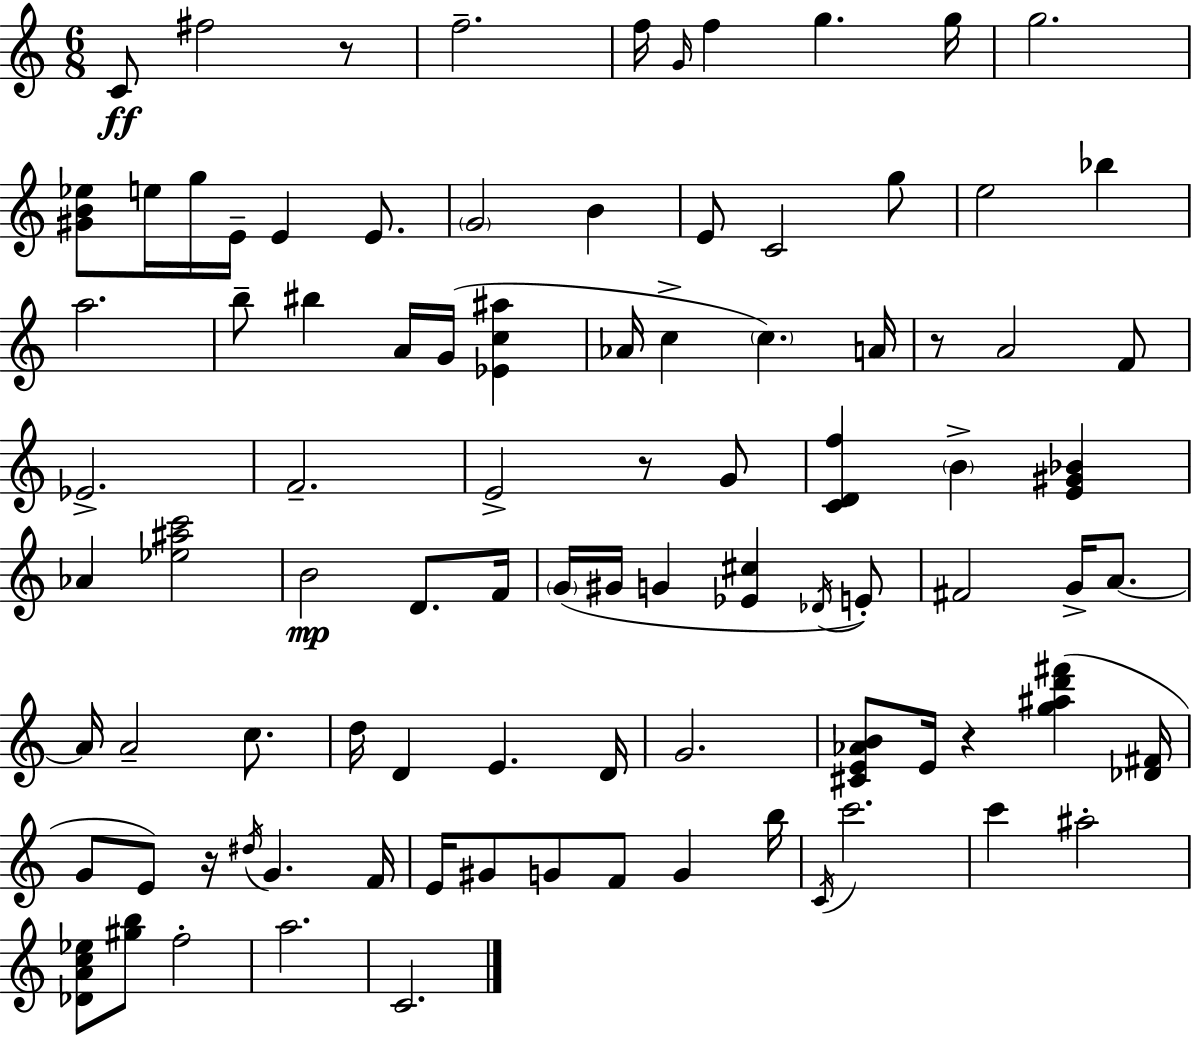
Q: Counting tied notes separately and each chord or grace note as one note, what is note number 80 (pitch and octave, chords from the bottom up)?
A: C6